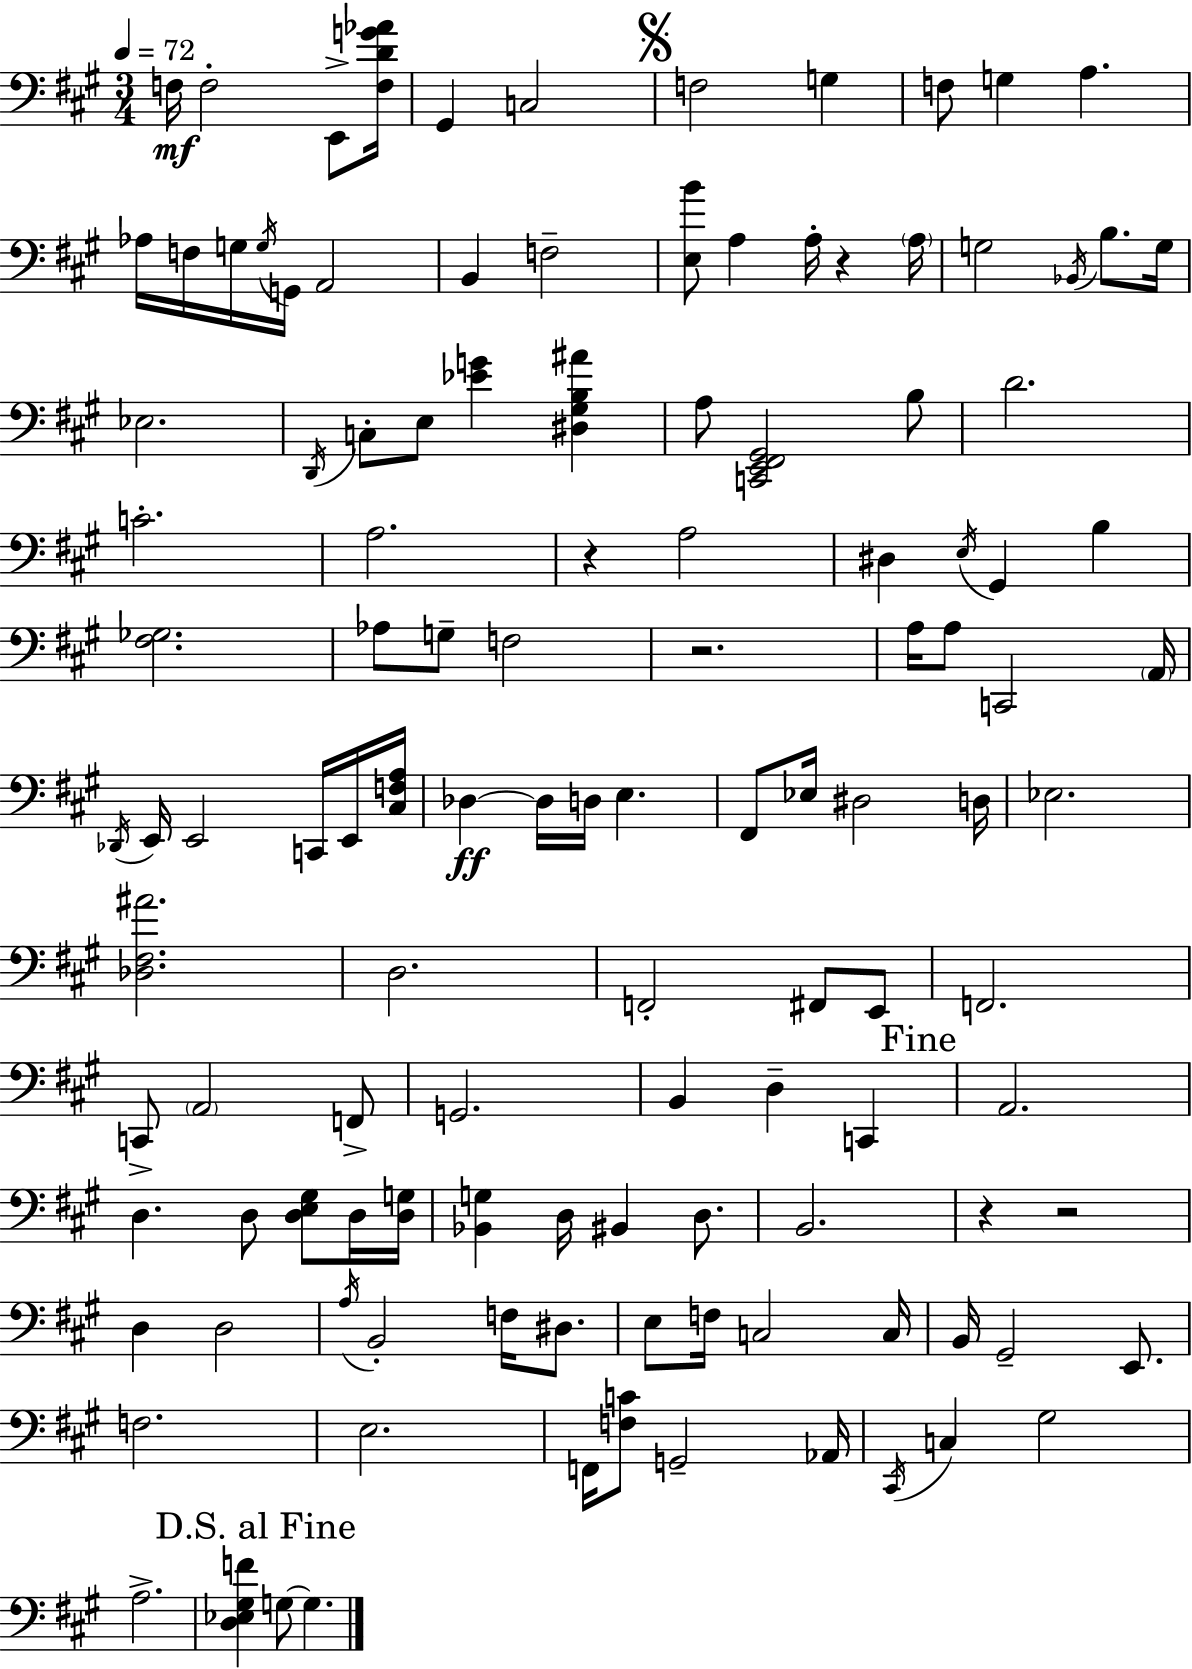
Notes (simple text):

F3/s F3/h E2/e [F3,D4,G4,Ab4]/s G#2/q C3/h F3/h G3/q F3/e G3/q A3/q. Ab3/s F3/s G3/s {G3/s} G2/s A2/h B2/q F3/h [E3,B4]/e A3/q A3/s R/q A3/s G3/h {Bb2/s} B3/e. G3/s Eb3/h. {D2/s} C3/e E3/e [Eb4,G4]/q [D#3,G#3,B3,A#4]/q A3/e [C2,E2,F#2,G#2]/h B3/e D4/h. C4/h. A3/h. R/q A3/h D#3/q {E3/s} G#2/q B3/q [F#3,Gb3]/h. Ab3/e G3/e F3/h R/h. A3/s A3/e C2/h A2/s {Db2/s} E2/s E2/h C2/s E2/s [C#3,F3,A3]/s Db3/q Db3/s D3/s E3/q. F#2/e Eb3/s D#3/h D3/s Eb3/h. [Db3,F#3,A#4]/h. D3/h. F2/h F#2/e E2/e F2/h. C2/e A2/h F2/e G2/h. B2/q D3/q C2/q A2/h. D3/q. D3/e [D3,E3,G#3]/e D3/s [D3,G3]/s [Bb2,G3]/q D3/s B#2/q D3/e. B2/h. R/q R/h D3/q D3/h {A3/s} B2/h F3/s D#3/e. E3/e F3/s C3/h C3/s B2/s G#2/h E2/e. F3/h. E3/h. F2/s [F3,C4]/e G2/h Ab2/s {C#2/s} C3/q G#3/h A3/h. [D3,Eb3,G#3,F4]/q G3/e G3/q.